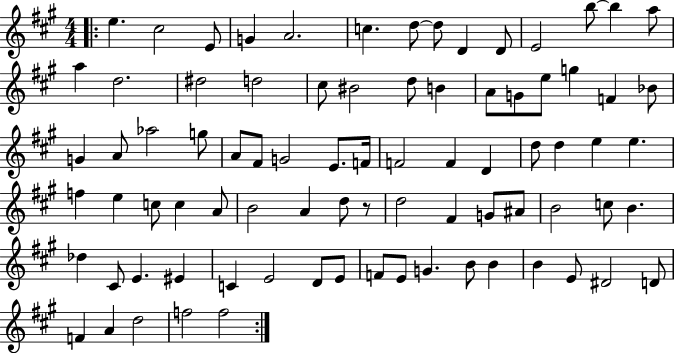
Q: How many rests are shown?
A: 1